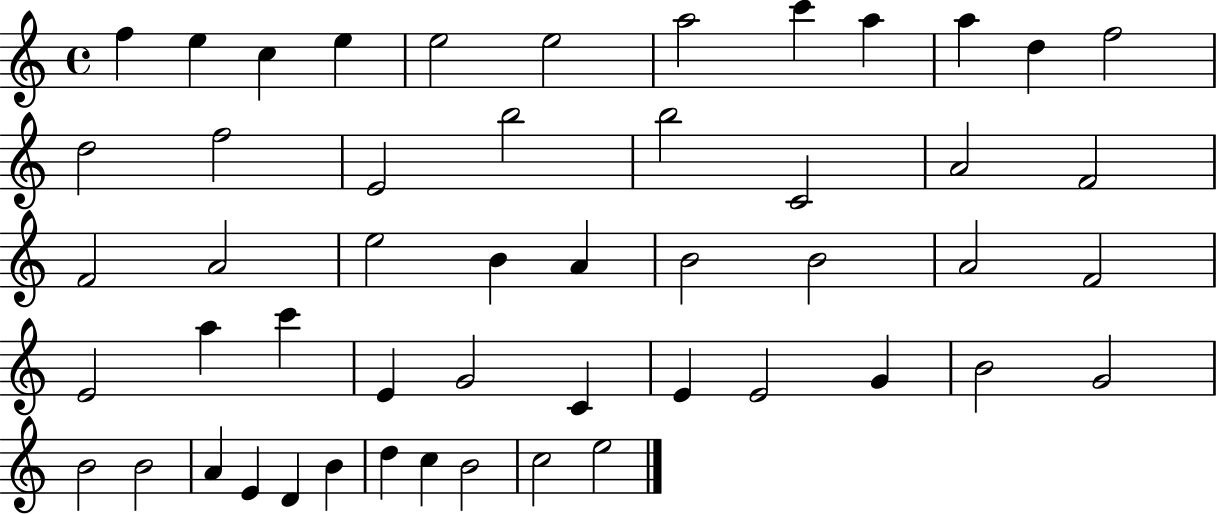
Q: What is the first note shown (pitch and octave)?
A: F5